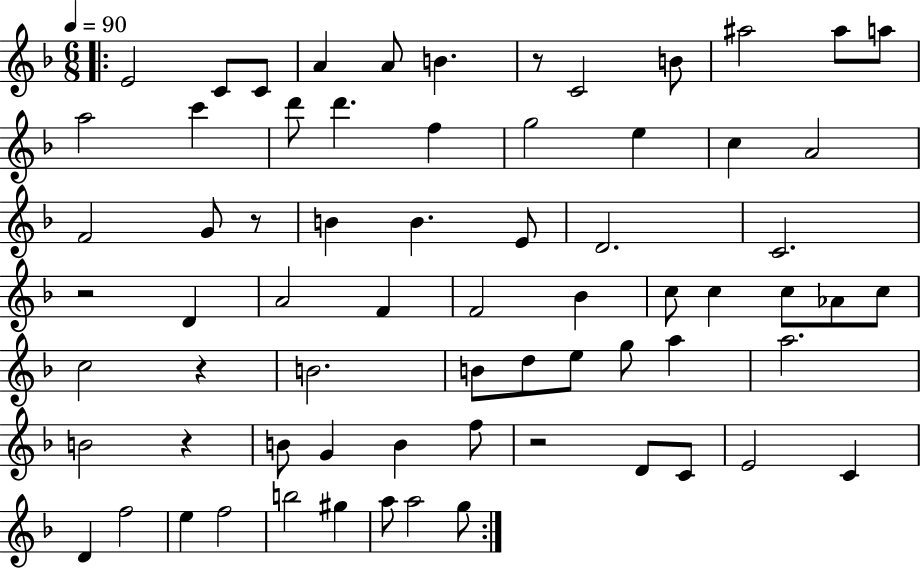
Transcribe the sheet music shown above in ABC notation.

X:1
T:
M:6/8
L:1/8
Q:1/4=90
K:F
|: E4 C C | A2 A =B3 | z C4 =B | ^a4 ^a =a |
a4 c'2 | d' d'3 f2 | g4 e2 | c2 A4 |
F4 G z | =B2 =B3 E | D6 | C6 |
z4 D2 | A4 F2 | F4 B2 | c c2 c _A c |
c4 z2 | =B6 | =B d e g a2 | a6 |
=B4 z2 | =B G2 =B2 f | z4 D C | E4 C2 |
D2 f4 | e2 f4 | =b4 ^g2 | a a4 g :|